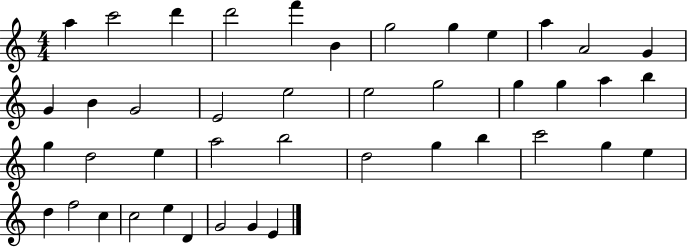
X:1
T:
M:4/4
L:1/8
K:C
a2 c'4 d'2 | d'4 f'2 B2 | g4 g2 e2 | a2 A4 G2 |
G2 B2 G4 | E4 e4 | e4 g4 | g2 g2 a2 b2 |
g2 d4 e2 | a4 b4 | d4 g2 b2 | c'4 g2 e2 |
d2 f4 c2 | c4 e2 D2 | G4 G2 E2 |]